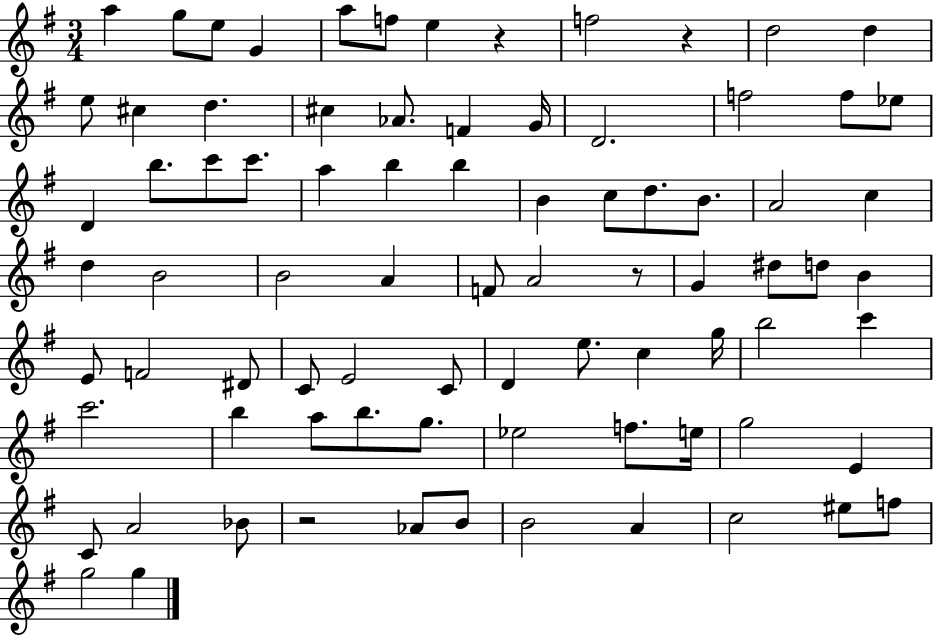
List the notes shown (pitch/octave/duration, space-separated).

A5/q G5/e E5/e G4/q A5/e F5/e E5/q R/q F5/h R/q D5/h D5/q E5/e C#5/q D5/q. C#5/q Ab4/e. F4/q G4/s D4/h. F5/h F5/e Eb5/e D4/q B5/e. C6/e C6/e. A5/q B5/q B5/q B4/q C5/e D5/e. B4/e. A4/h C5/q D5/q B4/h B4/h A4/q F4/e A4/h R/e G4/q D#5/e D5/e B4/q E4/e F4/h D#4/e C4/e E4/h C4/e D4/q E5/e. C5/q G5/s B5/h C6/q C6/h. B5/q A5/e B5/e. G5/e. Eb5/h F5/e. E5/s G5/h E4/q C4/e A4/h Bb4/e R/h Ab4/e B4/e B4/h A4/q C5/h E#5/e F5/e G5/h G5/q